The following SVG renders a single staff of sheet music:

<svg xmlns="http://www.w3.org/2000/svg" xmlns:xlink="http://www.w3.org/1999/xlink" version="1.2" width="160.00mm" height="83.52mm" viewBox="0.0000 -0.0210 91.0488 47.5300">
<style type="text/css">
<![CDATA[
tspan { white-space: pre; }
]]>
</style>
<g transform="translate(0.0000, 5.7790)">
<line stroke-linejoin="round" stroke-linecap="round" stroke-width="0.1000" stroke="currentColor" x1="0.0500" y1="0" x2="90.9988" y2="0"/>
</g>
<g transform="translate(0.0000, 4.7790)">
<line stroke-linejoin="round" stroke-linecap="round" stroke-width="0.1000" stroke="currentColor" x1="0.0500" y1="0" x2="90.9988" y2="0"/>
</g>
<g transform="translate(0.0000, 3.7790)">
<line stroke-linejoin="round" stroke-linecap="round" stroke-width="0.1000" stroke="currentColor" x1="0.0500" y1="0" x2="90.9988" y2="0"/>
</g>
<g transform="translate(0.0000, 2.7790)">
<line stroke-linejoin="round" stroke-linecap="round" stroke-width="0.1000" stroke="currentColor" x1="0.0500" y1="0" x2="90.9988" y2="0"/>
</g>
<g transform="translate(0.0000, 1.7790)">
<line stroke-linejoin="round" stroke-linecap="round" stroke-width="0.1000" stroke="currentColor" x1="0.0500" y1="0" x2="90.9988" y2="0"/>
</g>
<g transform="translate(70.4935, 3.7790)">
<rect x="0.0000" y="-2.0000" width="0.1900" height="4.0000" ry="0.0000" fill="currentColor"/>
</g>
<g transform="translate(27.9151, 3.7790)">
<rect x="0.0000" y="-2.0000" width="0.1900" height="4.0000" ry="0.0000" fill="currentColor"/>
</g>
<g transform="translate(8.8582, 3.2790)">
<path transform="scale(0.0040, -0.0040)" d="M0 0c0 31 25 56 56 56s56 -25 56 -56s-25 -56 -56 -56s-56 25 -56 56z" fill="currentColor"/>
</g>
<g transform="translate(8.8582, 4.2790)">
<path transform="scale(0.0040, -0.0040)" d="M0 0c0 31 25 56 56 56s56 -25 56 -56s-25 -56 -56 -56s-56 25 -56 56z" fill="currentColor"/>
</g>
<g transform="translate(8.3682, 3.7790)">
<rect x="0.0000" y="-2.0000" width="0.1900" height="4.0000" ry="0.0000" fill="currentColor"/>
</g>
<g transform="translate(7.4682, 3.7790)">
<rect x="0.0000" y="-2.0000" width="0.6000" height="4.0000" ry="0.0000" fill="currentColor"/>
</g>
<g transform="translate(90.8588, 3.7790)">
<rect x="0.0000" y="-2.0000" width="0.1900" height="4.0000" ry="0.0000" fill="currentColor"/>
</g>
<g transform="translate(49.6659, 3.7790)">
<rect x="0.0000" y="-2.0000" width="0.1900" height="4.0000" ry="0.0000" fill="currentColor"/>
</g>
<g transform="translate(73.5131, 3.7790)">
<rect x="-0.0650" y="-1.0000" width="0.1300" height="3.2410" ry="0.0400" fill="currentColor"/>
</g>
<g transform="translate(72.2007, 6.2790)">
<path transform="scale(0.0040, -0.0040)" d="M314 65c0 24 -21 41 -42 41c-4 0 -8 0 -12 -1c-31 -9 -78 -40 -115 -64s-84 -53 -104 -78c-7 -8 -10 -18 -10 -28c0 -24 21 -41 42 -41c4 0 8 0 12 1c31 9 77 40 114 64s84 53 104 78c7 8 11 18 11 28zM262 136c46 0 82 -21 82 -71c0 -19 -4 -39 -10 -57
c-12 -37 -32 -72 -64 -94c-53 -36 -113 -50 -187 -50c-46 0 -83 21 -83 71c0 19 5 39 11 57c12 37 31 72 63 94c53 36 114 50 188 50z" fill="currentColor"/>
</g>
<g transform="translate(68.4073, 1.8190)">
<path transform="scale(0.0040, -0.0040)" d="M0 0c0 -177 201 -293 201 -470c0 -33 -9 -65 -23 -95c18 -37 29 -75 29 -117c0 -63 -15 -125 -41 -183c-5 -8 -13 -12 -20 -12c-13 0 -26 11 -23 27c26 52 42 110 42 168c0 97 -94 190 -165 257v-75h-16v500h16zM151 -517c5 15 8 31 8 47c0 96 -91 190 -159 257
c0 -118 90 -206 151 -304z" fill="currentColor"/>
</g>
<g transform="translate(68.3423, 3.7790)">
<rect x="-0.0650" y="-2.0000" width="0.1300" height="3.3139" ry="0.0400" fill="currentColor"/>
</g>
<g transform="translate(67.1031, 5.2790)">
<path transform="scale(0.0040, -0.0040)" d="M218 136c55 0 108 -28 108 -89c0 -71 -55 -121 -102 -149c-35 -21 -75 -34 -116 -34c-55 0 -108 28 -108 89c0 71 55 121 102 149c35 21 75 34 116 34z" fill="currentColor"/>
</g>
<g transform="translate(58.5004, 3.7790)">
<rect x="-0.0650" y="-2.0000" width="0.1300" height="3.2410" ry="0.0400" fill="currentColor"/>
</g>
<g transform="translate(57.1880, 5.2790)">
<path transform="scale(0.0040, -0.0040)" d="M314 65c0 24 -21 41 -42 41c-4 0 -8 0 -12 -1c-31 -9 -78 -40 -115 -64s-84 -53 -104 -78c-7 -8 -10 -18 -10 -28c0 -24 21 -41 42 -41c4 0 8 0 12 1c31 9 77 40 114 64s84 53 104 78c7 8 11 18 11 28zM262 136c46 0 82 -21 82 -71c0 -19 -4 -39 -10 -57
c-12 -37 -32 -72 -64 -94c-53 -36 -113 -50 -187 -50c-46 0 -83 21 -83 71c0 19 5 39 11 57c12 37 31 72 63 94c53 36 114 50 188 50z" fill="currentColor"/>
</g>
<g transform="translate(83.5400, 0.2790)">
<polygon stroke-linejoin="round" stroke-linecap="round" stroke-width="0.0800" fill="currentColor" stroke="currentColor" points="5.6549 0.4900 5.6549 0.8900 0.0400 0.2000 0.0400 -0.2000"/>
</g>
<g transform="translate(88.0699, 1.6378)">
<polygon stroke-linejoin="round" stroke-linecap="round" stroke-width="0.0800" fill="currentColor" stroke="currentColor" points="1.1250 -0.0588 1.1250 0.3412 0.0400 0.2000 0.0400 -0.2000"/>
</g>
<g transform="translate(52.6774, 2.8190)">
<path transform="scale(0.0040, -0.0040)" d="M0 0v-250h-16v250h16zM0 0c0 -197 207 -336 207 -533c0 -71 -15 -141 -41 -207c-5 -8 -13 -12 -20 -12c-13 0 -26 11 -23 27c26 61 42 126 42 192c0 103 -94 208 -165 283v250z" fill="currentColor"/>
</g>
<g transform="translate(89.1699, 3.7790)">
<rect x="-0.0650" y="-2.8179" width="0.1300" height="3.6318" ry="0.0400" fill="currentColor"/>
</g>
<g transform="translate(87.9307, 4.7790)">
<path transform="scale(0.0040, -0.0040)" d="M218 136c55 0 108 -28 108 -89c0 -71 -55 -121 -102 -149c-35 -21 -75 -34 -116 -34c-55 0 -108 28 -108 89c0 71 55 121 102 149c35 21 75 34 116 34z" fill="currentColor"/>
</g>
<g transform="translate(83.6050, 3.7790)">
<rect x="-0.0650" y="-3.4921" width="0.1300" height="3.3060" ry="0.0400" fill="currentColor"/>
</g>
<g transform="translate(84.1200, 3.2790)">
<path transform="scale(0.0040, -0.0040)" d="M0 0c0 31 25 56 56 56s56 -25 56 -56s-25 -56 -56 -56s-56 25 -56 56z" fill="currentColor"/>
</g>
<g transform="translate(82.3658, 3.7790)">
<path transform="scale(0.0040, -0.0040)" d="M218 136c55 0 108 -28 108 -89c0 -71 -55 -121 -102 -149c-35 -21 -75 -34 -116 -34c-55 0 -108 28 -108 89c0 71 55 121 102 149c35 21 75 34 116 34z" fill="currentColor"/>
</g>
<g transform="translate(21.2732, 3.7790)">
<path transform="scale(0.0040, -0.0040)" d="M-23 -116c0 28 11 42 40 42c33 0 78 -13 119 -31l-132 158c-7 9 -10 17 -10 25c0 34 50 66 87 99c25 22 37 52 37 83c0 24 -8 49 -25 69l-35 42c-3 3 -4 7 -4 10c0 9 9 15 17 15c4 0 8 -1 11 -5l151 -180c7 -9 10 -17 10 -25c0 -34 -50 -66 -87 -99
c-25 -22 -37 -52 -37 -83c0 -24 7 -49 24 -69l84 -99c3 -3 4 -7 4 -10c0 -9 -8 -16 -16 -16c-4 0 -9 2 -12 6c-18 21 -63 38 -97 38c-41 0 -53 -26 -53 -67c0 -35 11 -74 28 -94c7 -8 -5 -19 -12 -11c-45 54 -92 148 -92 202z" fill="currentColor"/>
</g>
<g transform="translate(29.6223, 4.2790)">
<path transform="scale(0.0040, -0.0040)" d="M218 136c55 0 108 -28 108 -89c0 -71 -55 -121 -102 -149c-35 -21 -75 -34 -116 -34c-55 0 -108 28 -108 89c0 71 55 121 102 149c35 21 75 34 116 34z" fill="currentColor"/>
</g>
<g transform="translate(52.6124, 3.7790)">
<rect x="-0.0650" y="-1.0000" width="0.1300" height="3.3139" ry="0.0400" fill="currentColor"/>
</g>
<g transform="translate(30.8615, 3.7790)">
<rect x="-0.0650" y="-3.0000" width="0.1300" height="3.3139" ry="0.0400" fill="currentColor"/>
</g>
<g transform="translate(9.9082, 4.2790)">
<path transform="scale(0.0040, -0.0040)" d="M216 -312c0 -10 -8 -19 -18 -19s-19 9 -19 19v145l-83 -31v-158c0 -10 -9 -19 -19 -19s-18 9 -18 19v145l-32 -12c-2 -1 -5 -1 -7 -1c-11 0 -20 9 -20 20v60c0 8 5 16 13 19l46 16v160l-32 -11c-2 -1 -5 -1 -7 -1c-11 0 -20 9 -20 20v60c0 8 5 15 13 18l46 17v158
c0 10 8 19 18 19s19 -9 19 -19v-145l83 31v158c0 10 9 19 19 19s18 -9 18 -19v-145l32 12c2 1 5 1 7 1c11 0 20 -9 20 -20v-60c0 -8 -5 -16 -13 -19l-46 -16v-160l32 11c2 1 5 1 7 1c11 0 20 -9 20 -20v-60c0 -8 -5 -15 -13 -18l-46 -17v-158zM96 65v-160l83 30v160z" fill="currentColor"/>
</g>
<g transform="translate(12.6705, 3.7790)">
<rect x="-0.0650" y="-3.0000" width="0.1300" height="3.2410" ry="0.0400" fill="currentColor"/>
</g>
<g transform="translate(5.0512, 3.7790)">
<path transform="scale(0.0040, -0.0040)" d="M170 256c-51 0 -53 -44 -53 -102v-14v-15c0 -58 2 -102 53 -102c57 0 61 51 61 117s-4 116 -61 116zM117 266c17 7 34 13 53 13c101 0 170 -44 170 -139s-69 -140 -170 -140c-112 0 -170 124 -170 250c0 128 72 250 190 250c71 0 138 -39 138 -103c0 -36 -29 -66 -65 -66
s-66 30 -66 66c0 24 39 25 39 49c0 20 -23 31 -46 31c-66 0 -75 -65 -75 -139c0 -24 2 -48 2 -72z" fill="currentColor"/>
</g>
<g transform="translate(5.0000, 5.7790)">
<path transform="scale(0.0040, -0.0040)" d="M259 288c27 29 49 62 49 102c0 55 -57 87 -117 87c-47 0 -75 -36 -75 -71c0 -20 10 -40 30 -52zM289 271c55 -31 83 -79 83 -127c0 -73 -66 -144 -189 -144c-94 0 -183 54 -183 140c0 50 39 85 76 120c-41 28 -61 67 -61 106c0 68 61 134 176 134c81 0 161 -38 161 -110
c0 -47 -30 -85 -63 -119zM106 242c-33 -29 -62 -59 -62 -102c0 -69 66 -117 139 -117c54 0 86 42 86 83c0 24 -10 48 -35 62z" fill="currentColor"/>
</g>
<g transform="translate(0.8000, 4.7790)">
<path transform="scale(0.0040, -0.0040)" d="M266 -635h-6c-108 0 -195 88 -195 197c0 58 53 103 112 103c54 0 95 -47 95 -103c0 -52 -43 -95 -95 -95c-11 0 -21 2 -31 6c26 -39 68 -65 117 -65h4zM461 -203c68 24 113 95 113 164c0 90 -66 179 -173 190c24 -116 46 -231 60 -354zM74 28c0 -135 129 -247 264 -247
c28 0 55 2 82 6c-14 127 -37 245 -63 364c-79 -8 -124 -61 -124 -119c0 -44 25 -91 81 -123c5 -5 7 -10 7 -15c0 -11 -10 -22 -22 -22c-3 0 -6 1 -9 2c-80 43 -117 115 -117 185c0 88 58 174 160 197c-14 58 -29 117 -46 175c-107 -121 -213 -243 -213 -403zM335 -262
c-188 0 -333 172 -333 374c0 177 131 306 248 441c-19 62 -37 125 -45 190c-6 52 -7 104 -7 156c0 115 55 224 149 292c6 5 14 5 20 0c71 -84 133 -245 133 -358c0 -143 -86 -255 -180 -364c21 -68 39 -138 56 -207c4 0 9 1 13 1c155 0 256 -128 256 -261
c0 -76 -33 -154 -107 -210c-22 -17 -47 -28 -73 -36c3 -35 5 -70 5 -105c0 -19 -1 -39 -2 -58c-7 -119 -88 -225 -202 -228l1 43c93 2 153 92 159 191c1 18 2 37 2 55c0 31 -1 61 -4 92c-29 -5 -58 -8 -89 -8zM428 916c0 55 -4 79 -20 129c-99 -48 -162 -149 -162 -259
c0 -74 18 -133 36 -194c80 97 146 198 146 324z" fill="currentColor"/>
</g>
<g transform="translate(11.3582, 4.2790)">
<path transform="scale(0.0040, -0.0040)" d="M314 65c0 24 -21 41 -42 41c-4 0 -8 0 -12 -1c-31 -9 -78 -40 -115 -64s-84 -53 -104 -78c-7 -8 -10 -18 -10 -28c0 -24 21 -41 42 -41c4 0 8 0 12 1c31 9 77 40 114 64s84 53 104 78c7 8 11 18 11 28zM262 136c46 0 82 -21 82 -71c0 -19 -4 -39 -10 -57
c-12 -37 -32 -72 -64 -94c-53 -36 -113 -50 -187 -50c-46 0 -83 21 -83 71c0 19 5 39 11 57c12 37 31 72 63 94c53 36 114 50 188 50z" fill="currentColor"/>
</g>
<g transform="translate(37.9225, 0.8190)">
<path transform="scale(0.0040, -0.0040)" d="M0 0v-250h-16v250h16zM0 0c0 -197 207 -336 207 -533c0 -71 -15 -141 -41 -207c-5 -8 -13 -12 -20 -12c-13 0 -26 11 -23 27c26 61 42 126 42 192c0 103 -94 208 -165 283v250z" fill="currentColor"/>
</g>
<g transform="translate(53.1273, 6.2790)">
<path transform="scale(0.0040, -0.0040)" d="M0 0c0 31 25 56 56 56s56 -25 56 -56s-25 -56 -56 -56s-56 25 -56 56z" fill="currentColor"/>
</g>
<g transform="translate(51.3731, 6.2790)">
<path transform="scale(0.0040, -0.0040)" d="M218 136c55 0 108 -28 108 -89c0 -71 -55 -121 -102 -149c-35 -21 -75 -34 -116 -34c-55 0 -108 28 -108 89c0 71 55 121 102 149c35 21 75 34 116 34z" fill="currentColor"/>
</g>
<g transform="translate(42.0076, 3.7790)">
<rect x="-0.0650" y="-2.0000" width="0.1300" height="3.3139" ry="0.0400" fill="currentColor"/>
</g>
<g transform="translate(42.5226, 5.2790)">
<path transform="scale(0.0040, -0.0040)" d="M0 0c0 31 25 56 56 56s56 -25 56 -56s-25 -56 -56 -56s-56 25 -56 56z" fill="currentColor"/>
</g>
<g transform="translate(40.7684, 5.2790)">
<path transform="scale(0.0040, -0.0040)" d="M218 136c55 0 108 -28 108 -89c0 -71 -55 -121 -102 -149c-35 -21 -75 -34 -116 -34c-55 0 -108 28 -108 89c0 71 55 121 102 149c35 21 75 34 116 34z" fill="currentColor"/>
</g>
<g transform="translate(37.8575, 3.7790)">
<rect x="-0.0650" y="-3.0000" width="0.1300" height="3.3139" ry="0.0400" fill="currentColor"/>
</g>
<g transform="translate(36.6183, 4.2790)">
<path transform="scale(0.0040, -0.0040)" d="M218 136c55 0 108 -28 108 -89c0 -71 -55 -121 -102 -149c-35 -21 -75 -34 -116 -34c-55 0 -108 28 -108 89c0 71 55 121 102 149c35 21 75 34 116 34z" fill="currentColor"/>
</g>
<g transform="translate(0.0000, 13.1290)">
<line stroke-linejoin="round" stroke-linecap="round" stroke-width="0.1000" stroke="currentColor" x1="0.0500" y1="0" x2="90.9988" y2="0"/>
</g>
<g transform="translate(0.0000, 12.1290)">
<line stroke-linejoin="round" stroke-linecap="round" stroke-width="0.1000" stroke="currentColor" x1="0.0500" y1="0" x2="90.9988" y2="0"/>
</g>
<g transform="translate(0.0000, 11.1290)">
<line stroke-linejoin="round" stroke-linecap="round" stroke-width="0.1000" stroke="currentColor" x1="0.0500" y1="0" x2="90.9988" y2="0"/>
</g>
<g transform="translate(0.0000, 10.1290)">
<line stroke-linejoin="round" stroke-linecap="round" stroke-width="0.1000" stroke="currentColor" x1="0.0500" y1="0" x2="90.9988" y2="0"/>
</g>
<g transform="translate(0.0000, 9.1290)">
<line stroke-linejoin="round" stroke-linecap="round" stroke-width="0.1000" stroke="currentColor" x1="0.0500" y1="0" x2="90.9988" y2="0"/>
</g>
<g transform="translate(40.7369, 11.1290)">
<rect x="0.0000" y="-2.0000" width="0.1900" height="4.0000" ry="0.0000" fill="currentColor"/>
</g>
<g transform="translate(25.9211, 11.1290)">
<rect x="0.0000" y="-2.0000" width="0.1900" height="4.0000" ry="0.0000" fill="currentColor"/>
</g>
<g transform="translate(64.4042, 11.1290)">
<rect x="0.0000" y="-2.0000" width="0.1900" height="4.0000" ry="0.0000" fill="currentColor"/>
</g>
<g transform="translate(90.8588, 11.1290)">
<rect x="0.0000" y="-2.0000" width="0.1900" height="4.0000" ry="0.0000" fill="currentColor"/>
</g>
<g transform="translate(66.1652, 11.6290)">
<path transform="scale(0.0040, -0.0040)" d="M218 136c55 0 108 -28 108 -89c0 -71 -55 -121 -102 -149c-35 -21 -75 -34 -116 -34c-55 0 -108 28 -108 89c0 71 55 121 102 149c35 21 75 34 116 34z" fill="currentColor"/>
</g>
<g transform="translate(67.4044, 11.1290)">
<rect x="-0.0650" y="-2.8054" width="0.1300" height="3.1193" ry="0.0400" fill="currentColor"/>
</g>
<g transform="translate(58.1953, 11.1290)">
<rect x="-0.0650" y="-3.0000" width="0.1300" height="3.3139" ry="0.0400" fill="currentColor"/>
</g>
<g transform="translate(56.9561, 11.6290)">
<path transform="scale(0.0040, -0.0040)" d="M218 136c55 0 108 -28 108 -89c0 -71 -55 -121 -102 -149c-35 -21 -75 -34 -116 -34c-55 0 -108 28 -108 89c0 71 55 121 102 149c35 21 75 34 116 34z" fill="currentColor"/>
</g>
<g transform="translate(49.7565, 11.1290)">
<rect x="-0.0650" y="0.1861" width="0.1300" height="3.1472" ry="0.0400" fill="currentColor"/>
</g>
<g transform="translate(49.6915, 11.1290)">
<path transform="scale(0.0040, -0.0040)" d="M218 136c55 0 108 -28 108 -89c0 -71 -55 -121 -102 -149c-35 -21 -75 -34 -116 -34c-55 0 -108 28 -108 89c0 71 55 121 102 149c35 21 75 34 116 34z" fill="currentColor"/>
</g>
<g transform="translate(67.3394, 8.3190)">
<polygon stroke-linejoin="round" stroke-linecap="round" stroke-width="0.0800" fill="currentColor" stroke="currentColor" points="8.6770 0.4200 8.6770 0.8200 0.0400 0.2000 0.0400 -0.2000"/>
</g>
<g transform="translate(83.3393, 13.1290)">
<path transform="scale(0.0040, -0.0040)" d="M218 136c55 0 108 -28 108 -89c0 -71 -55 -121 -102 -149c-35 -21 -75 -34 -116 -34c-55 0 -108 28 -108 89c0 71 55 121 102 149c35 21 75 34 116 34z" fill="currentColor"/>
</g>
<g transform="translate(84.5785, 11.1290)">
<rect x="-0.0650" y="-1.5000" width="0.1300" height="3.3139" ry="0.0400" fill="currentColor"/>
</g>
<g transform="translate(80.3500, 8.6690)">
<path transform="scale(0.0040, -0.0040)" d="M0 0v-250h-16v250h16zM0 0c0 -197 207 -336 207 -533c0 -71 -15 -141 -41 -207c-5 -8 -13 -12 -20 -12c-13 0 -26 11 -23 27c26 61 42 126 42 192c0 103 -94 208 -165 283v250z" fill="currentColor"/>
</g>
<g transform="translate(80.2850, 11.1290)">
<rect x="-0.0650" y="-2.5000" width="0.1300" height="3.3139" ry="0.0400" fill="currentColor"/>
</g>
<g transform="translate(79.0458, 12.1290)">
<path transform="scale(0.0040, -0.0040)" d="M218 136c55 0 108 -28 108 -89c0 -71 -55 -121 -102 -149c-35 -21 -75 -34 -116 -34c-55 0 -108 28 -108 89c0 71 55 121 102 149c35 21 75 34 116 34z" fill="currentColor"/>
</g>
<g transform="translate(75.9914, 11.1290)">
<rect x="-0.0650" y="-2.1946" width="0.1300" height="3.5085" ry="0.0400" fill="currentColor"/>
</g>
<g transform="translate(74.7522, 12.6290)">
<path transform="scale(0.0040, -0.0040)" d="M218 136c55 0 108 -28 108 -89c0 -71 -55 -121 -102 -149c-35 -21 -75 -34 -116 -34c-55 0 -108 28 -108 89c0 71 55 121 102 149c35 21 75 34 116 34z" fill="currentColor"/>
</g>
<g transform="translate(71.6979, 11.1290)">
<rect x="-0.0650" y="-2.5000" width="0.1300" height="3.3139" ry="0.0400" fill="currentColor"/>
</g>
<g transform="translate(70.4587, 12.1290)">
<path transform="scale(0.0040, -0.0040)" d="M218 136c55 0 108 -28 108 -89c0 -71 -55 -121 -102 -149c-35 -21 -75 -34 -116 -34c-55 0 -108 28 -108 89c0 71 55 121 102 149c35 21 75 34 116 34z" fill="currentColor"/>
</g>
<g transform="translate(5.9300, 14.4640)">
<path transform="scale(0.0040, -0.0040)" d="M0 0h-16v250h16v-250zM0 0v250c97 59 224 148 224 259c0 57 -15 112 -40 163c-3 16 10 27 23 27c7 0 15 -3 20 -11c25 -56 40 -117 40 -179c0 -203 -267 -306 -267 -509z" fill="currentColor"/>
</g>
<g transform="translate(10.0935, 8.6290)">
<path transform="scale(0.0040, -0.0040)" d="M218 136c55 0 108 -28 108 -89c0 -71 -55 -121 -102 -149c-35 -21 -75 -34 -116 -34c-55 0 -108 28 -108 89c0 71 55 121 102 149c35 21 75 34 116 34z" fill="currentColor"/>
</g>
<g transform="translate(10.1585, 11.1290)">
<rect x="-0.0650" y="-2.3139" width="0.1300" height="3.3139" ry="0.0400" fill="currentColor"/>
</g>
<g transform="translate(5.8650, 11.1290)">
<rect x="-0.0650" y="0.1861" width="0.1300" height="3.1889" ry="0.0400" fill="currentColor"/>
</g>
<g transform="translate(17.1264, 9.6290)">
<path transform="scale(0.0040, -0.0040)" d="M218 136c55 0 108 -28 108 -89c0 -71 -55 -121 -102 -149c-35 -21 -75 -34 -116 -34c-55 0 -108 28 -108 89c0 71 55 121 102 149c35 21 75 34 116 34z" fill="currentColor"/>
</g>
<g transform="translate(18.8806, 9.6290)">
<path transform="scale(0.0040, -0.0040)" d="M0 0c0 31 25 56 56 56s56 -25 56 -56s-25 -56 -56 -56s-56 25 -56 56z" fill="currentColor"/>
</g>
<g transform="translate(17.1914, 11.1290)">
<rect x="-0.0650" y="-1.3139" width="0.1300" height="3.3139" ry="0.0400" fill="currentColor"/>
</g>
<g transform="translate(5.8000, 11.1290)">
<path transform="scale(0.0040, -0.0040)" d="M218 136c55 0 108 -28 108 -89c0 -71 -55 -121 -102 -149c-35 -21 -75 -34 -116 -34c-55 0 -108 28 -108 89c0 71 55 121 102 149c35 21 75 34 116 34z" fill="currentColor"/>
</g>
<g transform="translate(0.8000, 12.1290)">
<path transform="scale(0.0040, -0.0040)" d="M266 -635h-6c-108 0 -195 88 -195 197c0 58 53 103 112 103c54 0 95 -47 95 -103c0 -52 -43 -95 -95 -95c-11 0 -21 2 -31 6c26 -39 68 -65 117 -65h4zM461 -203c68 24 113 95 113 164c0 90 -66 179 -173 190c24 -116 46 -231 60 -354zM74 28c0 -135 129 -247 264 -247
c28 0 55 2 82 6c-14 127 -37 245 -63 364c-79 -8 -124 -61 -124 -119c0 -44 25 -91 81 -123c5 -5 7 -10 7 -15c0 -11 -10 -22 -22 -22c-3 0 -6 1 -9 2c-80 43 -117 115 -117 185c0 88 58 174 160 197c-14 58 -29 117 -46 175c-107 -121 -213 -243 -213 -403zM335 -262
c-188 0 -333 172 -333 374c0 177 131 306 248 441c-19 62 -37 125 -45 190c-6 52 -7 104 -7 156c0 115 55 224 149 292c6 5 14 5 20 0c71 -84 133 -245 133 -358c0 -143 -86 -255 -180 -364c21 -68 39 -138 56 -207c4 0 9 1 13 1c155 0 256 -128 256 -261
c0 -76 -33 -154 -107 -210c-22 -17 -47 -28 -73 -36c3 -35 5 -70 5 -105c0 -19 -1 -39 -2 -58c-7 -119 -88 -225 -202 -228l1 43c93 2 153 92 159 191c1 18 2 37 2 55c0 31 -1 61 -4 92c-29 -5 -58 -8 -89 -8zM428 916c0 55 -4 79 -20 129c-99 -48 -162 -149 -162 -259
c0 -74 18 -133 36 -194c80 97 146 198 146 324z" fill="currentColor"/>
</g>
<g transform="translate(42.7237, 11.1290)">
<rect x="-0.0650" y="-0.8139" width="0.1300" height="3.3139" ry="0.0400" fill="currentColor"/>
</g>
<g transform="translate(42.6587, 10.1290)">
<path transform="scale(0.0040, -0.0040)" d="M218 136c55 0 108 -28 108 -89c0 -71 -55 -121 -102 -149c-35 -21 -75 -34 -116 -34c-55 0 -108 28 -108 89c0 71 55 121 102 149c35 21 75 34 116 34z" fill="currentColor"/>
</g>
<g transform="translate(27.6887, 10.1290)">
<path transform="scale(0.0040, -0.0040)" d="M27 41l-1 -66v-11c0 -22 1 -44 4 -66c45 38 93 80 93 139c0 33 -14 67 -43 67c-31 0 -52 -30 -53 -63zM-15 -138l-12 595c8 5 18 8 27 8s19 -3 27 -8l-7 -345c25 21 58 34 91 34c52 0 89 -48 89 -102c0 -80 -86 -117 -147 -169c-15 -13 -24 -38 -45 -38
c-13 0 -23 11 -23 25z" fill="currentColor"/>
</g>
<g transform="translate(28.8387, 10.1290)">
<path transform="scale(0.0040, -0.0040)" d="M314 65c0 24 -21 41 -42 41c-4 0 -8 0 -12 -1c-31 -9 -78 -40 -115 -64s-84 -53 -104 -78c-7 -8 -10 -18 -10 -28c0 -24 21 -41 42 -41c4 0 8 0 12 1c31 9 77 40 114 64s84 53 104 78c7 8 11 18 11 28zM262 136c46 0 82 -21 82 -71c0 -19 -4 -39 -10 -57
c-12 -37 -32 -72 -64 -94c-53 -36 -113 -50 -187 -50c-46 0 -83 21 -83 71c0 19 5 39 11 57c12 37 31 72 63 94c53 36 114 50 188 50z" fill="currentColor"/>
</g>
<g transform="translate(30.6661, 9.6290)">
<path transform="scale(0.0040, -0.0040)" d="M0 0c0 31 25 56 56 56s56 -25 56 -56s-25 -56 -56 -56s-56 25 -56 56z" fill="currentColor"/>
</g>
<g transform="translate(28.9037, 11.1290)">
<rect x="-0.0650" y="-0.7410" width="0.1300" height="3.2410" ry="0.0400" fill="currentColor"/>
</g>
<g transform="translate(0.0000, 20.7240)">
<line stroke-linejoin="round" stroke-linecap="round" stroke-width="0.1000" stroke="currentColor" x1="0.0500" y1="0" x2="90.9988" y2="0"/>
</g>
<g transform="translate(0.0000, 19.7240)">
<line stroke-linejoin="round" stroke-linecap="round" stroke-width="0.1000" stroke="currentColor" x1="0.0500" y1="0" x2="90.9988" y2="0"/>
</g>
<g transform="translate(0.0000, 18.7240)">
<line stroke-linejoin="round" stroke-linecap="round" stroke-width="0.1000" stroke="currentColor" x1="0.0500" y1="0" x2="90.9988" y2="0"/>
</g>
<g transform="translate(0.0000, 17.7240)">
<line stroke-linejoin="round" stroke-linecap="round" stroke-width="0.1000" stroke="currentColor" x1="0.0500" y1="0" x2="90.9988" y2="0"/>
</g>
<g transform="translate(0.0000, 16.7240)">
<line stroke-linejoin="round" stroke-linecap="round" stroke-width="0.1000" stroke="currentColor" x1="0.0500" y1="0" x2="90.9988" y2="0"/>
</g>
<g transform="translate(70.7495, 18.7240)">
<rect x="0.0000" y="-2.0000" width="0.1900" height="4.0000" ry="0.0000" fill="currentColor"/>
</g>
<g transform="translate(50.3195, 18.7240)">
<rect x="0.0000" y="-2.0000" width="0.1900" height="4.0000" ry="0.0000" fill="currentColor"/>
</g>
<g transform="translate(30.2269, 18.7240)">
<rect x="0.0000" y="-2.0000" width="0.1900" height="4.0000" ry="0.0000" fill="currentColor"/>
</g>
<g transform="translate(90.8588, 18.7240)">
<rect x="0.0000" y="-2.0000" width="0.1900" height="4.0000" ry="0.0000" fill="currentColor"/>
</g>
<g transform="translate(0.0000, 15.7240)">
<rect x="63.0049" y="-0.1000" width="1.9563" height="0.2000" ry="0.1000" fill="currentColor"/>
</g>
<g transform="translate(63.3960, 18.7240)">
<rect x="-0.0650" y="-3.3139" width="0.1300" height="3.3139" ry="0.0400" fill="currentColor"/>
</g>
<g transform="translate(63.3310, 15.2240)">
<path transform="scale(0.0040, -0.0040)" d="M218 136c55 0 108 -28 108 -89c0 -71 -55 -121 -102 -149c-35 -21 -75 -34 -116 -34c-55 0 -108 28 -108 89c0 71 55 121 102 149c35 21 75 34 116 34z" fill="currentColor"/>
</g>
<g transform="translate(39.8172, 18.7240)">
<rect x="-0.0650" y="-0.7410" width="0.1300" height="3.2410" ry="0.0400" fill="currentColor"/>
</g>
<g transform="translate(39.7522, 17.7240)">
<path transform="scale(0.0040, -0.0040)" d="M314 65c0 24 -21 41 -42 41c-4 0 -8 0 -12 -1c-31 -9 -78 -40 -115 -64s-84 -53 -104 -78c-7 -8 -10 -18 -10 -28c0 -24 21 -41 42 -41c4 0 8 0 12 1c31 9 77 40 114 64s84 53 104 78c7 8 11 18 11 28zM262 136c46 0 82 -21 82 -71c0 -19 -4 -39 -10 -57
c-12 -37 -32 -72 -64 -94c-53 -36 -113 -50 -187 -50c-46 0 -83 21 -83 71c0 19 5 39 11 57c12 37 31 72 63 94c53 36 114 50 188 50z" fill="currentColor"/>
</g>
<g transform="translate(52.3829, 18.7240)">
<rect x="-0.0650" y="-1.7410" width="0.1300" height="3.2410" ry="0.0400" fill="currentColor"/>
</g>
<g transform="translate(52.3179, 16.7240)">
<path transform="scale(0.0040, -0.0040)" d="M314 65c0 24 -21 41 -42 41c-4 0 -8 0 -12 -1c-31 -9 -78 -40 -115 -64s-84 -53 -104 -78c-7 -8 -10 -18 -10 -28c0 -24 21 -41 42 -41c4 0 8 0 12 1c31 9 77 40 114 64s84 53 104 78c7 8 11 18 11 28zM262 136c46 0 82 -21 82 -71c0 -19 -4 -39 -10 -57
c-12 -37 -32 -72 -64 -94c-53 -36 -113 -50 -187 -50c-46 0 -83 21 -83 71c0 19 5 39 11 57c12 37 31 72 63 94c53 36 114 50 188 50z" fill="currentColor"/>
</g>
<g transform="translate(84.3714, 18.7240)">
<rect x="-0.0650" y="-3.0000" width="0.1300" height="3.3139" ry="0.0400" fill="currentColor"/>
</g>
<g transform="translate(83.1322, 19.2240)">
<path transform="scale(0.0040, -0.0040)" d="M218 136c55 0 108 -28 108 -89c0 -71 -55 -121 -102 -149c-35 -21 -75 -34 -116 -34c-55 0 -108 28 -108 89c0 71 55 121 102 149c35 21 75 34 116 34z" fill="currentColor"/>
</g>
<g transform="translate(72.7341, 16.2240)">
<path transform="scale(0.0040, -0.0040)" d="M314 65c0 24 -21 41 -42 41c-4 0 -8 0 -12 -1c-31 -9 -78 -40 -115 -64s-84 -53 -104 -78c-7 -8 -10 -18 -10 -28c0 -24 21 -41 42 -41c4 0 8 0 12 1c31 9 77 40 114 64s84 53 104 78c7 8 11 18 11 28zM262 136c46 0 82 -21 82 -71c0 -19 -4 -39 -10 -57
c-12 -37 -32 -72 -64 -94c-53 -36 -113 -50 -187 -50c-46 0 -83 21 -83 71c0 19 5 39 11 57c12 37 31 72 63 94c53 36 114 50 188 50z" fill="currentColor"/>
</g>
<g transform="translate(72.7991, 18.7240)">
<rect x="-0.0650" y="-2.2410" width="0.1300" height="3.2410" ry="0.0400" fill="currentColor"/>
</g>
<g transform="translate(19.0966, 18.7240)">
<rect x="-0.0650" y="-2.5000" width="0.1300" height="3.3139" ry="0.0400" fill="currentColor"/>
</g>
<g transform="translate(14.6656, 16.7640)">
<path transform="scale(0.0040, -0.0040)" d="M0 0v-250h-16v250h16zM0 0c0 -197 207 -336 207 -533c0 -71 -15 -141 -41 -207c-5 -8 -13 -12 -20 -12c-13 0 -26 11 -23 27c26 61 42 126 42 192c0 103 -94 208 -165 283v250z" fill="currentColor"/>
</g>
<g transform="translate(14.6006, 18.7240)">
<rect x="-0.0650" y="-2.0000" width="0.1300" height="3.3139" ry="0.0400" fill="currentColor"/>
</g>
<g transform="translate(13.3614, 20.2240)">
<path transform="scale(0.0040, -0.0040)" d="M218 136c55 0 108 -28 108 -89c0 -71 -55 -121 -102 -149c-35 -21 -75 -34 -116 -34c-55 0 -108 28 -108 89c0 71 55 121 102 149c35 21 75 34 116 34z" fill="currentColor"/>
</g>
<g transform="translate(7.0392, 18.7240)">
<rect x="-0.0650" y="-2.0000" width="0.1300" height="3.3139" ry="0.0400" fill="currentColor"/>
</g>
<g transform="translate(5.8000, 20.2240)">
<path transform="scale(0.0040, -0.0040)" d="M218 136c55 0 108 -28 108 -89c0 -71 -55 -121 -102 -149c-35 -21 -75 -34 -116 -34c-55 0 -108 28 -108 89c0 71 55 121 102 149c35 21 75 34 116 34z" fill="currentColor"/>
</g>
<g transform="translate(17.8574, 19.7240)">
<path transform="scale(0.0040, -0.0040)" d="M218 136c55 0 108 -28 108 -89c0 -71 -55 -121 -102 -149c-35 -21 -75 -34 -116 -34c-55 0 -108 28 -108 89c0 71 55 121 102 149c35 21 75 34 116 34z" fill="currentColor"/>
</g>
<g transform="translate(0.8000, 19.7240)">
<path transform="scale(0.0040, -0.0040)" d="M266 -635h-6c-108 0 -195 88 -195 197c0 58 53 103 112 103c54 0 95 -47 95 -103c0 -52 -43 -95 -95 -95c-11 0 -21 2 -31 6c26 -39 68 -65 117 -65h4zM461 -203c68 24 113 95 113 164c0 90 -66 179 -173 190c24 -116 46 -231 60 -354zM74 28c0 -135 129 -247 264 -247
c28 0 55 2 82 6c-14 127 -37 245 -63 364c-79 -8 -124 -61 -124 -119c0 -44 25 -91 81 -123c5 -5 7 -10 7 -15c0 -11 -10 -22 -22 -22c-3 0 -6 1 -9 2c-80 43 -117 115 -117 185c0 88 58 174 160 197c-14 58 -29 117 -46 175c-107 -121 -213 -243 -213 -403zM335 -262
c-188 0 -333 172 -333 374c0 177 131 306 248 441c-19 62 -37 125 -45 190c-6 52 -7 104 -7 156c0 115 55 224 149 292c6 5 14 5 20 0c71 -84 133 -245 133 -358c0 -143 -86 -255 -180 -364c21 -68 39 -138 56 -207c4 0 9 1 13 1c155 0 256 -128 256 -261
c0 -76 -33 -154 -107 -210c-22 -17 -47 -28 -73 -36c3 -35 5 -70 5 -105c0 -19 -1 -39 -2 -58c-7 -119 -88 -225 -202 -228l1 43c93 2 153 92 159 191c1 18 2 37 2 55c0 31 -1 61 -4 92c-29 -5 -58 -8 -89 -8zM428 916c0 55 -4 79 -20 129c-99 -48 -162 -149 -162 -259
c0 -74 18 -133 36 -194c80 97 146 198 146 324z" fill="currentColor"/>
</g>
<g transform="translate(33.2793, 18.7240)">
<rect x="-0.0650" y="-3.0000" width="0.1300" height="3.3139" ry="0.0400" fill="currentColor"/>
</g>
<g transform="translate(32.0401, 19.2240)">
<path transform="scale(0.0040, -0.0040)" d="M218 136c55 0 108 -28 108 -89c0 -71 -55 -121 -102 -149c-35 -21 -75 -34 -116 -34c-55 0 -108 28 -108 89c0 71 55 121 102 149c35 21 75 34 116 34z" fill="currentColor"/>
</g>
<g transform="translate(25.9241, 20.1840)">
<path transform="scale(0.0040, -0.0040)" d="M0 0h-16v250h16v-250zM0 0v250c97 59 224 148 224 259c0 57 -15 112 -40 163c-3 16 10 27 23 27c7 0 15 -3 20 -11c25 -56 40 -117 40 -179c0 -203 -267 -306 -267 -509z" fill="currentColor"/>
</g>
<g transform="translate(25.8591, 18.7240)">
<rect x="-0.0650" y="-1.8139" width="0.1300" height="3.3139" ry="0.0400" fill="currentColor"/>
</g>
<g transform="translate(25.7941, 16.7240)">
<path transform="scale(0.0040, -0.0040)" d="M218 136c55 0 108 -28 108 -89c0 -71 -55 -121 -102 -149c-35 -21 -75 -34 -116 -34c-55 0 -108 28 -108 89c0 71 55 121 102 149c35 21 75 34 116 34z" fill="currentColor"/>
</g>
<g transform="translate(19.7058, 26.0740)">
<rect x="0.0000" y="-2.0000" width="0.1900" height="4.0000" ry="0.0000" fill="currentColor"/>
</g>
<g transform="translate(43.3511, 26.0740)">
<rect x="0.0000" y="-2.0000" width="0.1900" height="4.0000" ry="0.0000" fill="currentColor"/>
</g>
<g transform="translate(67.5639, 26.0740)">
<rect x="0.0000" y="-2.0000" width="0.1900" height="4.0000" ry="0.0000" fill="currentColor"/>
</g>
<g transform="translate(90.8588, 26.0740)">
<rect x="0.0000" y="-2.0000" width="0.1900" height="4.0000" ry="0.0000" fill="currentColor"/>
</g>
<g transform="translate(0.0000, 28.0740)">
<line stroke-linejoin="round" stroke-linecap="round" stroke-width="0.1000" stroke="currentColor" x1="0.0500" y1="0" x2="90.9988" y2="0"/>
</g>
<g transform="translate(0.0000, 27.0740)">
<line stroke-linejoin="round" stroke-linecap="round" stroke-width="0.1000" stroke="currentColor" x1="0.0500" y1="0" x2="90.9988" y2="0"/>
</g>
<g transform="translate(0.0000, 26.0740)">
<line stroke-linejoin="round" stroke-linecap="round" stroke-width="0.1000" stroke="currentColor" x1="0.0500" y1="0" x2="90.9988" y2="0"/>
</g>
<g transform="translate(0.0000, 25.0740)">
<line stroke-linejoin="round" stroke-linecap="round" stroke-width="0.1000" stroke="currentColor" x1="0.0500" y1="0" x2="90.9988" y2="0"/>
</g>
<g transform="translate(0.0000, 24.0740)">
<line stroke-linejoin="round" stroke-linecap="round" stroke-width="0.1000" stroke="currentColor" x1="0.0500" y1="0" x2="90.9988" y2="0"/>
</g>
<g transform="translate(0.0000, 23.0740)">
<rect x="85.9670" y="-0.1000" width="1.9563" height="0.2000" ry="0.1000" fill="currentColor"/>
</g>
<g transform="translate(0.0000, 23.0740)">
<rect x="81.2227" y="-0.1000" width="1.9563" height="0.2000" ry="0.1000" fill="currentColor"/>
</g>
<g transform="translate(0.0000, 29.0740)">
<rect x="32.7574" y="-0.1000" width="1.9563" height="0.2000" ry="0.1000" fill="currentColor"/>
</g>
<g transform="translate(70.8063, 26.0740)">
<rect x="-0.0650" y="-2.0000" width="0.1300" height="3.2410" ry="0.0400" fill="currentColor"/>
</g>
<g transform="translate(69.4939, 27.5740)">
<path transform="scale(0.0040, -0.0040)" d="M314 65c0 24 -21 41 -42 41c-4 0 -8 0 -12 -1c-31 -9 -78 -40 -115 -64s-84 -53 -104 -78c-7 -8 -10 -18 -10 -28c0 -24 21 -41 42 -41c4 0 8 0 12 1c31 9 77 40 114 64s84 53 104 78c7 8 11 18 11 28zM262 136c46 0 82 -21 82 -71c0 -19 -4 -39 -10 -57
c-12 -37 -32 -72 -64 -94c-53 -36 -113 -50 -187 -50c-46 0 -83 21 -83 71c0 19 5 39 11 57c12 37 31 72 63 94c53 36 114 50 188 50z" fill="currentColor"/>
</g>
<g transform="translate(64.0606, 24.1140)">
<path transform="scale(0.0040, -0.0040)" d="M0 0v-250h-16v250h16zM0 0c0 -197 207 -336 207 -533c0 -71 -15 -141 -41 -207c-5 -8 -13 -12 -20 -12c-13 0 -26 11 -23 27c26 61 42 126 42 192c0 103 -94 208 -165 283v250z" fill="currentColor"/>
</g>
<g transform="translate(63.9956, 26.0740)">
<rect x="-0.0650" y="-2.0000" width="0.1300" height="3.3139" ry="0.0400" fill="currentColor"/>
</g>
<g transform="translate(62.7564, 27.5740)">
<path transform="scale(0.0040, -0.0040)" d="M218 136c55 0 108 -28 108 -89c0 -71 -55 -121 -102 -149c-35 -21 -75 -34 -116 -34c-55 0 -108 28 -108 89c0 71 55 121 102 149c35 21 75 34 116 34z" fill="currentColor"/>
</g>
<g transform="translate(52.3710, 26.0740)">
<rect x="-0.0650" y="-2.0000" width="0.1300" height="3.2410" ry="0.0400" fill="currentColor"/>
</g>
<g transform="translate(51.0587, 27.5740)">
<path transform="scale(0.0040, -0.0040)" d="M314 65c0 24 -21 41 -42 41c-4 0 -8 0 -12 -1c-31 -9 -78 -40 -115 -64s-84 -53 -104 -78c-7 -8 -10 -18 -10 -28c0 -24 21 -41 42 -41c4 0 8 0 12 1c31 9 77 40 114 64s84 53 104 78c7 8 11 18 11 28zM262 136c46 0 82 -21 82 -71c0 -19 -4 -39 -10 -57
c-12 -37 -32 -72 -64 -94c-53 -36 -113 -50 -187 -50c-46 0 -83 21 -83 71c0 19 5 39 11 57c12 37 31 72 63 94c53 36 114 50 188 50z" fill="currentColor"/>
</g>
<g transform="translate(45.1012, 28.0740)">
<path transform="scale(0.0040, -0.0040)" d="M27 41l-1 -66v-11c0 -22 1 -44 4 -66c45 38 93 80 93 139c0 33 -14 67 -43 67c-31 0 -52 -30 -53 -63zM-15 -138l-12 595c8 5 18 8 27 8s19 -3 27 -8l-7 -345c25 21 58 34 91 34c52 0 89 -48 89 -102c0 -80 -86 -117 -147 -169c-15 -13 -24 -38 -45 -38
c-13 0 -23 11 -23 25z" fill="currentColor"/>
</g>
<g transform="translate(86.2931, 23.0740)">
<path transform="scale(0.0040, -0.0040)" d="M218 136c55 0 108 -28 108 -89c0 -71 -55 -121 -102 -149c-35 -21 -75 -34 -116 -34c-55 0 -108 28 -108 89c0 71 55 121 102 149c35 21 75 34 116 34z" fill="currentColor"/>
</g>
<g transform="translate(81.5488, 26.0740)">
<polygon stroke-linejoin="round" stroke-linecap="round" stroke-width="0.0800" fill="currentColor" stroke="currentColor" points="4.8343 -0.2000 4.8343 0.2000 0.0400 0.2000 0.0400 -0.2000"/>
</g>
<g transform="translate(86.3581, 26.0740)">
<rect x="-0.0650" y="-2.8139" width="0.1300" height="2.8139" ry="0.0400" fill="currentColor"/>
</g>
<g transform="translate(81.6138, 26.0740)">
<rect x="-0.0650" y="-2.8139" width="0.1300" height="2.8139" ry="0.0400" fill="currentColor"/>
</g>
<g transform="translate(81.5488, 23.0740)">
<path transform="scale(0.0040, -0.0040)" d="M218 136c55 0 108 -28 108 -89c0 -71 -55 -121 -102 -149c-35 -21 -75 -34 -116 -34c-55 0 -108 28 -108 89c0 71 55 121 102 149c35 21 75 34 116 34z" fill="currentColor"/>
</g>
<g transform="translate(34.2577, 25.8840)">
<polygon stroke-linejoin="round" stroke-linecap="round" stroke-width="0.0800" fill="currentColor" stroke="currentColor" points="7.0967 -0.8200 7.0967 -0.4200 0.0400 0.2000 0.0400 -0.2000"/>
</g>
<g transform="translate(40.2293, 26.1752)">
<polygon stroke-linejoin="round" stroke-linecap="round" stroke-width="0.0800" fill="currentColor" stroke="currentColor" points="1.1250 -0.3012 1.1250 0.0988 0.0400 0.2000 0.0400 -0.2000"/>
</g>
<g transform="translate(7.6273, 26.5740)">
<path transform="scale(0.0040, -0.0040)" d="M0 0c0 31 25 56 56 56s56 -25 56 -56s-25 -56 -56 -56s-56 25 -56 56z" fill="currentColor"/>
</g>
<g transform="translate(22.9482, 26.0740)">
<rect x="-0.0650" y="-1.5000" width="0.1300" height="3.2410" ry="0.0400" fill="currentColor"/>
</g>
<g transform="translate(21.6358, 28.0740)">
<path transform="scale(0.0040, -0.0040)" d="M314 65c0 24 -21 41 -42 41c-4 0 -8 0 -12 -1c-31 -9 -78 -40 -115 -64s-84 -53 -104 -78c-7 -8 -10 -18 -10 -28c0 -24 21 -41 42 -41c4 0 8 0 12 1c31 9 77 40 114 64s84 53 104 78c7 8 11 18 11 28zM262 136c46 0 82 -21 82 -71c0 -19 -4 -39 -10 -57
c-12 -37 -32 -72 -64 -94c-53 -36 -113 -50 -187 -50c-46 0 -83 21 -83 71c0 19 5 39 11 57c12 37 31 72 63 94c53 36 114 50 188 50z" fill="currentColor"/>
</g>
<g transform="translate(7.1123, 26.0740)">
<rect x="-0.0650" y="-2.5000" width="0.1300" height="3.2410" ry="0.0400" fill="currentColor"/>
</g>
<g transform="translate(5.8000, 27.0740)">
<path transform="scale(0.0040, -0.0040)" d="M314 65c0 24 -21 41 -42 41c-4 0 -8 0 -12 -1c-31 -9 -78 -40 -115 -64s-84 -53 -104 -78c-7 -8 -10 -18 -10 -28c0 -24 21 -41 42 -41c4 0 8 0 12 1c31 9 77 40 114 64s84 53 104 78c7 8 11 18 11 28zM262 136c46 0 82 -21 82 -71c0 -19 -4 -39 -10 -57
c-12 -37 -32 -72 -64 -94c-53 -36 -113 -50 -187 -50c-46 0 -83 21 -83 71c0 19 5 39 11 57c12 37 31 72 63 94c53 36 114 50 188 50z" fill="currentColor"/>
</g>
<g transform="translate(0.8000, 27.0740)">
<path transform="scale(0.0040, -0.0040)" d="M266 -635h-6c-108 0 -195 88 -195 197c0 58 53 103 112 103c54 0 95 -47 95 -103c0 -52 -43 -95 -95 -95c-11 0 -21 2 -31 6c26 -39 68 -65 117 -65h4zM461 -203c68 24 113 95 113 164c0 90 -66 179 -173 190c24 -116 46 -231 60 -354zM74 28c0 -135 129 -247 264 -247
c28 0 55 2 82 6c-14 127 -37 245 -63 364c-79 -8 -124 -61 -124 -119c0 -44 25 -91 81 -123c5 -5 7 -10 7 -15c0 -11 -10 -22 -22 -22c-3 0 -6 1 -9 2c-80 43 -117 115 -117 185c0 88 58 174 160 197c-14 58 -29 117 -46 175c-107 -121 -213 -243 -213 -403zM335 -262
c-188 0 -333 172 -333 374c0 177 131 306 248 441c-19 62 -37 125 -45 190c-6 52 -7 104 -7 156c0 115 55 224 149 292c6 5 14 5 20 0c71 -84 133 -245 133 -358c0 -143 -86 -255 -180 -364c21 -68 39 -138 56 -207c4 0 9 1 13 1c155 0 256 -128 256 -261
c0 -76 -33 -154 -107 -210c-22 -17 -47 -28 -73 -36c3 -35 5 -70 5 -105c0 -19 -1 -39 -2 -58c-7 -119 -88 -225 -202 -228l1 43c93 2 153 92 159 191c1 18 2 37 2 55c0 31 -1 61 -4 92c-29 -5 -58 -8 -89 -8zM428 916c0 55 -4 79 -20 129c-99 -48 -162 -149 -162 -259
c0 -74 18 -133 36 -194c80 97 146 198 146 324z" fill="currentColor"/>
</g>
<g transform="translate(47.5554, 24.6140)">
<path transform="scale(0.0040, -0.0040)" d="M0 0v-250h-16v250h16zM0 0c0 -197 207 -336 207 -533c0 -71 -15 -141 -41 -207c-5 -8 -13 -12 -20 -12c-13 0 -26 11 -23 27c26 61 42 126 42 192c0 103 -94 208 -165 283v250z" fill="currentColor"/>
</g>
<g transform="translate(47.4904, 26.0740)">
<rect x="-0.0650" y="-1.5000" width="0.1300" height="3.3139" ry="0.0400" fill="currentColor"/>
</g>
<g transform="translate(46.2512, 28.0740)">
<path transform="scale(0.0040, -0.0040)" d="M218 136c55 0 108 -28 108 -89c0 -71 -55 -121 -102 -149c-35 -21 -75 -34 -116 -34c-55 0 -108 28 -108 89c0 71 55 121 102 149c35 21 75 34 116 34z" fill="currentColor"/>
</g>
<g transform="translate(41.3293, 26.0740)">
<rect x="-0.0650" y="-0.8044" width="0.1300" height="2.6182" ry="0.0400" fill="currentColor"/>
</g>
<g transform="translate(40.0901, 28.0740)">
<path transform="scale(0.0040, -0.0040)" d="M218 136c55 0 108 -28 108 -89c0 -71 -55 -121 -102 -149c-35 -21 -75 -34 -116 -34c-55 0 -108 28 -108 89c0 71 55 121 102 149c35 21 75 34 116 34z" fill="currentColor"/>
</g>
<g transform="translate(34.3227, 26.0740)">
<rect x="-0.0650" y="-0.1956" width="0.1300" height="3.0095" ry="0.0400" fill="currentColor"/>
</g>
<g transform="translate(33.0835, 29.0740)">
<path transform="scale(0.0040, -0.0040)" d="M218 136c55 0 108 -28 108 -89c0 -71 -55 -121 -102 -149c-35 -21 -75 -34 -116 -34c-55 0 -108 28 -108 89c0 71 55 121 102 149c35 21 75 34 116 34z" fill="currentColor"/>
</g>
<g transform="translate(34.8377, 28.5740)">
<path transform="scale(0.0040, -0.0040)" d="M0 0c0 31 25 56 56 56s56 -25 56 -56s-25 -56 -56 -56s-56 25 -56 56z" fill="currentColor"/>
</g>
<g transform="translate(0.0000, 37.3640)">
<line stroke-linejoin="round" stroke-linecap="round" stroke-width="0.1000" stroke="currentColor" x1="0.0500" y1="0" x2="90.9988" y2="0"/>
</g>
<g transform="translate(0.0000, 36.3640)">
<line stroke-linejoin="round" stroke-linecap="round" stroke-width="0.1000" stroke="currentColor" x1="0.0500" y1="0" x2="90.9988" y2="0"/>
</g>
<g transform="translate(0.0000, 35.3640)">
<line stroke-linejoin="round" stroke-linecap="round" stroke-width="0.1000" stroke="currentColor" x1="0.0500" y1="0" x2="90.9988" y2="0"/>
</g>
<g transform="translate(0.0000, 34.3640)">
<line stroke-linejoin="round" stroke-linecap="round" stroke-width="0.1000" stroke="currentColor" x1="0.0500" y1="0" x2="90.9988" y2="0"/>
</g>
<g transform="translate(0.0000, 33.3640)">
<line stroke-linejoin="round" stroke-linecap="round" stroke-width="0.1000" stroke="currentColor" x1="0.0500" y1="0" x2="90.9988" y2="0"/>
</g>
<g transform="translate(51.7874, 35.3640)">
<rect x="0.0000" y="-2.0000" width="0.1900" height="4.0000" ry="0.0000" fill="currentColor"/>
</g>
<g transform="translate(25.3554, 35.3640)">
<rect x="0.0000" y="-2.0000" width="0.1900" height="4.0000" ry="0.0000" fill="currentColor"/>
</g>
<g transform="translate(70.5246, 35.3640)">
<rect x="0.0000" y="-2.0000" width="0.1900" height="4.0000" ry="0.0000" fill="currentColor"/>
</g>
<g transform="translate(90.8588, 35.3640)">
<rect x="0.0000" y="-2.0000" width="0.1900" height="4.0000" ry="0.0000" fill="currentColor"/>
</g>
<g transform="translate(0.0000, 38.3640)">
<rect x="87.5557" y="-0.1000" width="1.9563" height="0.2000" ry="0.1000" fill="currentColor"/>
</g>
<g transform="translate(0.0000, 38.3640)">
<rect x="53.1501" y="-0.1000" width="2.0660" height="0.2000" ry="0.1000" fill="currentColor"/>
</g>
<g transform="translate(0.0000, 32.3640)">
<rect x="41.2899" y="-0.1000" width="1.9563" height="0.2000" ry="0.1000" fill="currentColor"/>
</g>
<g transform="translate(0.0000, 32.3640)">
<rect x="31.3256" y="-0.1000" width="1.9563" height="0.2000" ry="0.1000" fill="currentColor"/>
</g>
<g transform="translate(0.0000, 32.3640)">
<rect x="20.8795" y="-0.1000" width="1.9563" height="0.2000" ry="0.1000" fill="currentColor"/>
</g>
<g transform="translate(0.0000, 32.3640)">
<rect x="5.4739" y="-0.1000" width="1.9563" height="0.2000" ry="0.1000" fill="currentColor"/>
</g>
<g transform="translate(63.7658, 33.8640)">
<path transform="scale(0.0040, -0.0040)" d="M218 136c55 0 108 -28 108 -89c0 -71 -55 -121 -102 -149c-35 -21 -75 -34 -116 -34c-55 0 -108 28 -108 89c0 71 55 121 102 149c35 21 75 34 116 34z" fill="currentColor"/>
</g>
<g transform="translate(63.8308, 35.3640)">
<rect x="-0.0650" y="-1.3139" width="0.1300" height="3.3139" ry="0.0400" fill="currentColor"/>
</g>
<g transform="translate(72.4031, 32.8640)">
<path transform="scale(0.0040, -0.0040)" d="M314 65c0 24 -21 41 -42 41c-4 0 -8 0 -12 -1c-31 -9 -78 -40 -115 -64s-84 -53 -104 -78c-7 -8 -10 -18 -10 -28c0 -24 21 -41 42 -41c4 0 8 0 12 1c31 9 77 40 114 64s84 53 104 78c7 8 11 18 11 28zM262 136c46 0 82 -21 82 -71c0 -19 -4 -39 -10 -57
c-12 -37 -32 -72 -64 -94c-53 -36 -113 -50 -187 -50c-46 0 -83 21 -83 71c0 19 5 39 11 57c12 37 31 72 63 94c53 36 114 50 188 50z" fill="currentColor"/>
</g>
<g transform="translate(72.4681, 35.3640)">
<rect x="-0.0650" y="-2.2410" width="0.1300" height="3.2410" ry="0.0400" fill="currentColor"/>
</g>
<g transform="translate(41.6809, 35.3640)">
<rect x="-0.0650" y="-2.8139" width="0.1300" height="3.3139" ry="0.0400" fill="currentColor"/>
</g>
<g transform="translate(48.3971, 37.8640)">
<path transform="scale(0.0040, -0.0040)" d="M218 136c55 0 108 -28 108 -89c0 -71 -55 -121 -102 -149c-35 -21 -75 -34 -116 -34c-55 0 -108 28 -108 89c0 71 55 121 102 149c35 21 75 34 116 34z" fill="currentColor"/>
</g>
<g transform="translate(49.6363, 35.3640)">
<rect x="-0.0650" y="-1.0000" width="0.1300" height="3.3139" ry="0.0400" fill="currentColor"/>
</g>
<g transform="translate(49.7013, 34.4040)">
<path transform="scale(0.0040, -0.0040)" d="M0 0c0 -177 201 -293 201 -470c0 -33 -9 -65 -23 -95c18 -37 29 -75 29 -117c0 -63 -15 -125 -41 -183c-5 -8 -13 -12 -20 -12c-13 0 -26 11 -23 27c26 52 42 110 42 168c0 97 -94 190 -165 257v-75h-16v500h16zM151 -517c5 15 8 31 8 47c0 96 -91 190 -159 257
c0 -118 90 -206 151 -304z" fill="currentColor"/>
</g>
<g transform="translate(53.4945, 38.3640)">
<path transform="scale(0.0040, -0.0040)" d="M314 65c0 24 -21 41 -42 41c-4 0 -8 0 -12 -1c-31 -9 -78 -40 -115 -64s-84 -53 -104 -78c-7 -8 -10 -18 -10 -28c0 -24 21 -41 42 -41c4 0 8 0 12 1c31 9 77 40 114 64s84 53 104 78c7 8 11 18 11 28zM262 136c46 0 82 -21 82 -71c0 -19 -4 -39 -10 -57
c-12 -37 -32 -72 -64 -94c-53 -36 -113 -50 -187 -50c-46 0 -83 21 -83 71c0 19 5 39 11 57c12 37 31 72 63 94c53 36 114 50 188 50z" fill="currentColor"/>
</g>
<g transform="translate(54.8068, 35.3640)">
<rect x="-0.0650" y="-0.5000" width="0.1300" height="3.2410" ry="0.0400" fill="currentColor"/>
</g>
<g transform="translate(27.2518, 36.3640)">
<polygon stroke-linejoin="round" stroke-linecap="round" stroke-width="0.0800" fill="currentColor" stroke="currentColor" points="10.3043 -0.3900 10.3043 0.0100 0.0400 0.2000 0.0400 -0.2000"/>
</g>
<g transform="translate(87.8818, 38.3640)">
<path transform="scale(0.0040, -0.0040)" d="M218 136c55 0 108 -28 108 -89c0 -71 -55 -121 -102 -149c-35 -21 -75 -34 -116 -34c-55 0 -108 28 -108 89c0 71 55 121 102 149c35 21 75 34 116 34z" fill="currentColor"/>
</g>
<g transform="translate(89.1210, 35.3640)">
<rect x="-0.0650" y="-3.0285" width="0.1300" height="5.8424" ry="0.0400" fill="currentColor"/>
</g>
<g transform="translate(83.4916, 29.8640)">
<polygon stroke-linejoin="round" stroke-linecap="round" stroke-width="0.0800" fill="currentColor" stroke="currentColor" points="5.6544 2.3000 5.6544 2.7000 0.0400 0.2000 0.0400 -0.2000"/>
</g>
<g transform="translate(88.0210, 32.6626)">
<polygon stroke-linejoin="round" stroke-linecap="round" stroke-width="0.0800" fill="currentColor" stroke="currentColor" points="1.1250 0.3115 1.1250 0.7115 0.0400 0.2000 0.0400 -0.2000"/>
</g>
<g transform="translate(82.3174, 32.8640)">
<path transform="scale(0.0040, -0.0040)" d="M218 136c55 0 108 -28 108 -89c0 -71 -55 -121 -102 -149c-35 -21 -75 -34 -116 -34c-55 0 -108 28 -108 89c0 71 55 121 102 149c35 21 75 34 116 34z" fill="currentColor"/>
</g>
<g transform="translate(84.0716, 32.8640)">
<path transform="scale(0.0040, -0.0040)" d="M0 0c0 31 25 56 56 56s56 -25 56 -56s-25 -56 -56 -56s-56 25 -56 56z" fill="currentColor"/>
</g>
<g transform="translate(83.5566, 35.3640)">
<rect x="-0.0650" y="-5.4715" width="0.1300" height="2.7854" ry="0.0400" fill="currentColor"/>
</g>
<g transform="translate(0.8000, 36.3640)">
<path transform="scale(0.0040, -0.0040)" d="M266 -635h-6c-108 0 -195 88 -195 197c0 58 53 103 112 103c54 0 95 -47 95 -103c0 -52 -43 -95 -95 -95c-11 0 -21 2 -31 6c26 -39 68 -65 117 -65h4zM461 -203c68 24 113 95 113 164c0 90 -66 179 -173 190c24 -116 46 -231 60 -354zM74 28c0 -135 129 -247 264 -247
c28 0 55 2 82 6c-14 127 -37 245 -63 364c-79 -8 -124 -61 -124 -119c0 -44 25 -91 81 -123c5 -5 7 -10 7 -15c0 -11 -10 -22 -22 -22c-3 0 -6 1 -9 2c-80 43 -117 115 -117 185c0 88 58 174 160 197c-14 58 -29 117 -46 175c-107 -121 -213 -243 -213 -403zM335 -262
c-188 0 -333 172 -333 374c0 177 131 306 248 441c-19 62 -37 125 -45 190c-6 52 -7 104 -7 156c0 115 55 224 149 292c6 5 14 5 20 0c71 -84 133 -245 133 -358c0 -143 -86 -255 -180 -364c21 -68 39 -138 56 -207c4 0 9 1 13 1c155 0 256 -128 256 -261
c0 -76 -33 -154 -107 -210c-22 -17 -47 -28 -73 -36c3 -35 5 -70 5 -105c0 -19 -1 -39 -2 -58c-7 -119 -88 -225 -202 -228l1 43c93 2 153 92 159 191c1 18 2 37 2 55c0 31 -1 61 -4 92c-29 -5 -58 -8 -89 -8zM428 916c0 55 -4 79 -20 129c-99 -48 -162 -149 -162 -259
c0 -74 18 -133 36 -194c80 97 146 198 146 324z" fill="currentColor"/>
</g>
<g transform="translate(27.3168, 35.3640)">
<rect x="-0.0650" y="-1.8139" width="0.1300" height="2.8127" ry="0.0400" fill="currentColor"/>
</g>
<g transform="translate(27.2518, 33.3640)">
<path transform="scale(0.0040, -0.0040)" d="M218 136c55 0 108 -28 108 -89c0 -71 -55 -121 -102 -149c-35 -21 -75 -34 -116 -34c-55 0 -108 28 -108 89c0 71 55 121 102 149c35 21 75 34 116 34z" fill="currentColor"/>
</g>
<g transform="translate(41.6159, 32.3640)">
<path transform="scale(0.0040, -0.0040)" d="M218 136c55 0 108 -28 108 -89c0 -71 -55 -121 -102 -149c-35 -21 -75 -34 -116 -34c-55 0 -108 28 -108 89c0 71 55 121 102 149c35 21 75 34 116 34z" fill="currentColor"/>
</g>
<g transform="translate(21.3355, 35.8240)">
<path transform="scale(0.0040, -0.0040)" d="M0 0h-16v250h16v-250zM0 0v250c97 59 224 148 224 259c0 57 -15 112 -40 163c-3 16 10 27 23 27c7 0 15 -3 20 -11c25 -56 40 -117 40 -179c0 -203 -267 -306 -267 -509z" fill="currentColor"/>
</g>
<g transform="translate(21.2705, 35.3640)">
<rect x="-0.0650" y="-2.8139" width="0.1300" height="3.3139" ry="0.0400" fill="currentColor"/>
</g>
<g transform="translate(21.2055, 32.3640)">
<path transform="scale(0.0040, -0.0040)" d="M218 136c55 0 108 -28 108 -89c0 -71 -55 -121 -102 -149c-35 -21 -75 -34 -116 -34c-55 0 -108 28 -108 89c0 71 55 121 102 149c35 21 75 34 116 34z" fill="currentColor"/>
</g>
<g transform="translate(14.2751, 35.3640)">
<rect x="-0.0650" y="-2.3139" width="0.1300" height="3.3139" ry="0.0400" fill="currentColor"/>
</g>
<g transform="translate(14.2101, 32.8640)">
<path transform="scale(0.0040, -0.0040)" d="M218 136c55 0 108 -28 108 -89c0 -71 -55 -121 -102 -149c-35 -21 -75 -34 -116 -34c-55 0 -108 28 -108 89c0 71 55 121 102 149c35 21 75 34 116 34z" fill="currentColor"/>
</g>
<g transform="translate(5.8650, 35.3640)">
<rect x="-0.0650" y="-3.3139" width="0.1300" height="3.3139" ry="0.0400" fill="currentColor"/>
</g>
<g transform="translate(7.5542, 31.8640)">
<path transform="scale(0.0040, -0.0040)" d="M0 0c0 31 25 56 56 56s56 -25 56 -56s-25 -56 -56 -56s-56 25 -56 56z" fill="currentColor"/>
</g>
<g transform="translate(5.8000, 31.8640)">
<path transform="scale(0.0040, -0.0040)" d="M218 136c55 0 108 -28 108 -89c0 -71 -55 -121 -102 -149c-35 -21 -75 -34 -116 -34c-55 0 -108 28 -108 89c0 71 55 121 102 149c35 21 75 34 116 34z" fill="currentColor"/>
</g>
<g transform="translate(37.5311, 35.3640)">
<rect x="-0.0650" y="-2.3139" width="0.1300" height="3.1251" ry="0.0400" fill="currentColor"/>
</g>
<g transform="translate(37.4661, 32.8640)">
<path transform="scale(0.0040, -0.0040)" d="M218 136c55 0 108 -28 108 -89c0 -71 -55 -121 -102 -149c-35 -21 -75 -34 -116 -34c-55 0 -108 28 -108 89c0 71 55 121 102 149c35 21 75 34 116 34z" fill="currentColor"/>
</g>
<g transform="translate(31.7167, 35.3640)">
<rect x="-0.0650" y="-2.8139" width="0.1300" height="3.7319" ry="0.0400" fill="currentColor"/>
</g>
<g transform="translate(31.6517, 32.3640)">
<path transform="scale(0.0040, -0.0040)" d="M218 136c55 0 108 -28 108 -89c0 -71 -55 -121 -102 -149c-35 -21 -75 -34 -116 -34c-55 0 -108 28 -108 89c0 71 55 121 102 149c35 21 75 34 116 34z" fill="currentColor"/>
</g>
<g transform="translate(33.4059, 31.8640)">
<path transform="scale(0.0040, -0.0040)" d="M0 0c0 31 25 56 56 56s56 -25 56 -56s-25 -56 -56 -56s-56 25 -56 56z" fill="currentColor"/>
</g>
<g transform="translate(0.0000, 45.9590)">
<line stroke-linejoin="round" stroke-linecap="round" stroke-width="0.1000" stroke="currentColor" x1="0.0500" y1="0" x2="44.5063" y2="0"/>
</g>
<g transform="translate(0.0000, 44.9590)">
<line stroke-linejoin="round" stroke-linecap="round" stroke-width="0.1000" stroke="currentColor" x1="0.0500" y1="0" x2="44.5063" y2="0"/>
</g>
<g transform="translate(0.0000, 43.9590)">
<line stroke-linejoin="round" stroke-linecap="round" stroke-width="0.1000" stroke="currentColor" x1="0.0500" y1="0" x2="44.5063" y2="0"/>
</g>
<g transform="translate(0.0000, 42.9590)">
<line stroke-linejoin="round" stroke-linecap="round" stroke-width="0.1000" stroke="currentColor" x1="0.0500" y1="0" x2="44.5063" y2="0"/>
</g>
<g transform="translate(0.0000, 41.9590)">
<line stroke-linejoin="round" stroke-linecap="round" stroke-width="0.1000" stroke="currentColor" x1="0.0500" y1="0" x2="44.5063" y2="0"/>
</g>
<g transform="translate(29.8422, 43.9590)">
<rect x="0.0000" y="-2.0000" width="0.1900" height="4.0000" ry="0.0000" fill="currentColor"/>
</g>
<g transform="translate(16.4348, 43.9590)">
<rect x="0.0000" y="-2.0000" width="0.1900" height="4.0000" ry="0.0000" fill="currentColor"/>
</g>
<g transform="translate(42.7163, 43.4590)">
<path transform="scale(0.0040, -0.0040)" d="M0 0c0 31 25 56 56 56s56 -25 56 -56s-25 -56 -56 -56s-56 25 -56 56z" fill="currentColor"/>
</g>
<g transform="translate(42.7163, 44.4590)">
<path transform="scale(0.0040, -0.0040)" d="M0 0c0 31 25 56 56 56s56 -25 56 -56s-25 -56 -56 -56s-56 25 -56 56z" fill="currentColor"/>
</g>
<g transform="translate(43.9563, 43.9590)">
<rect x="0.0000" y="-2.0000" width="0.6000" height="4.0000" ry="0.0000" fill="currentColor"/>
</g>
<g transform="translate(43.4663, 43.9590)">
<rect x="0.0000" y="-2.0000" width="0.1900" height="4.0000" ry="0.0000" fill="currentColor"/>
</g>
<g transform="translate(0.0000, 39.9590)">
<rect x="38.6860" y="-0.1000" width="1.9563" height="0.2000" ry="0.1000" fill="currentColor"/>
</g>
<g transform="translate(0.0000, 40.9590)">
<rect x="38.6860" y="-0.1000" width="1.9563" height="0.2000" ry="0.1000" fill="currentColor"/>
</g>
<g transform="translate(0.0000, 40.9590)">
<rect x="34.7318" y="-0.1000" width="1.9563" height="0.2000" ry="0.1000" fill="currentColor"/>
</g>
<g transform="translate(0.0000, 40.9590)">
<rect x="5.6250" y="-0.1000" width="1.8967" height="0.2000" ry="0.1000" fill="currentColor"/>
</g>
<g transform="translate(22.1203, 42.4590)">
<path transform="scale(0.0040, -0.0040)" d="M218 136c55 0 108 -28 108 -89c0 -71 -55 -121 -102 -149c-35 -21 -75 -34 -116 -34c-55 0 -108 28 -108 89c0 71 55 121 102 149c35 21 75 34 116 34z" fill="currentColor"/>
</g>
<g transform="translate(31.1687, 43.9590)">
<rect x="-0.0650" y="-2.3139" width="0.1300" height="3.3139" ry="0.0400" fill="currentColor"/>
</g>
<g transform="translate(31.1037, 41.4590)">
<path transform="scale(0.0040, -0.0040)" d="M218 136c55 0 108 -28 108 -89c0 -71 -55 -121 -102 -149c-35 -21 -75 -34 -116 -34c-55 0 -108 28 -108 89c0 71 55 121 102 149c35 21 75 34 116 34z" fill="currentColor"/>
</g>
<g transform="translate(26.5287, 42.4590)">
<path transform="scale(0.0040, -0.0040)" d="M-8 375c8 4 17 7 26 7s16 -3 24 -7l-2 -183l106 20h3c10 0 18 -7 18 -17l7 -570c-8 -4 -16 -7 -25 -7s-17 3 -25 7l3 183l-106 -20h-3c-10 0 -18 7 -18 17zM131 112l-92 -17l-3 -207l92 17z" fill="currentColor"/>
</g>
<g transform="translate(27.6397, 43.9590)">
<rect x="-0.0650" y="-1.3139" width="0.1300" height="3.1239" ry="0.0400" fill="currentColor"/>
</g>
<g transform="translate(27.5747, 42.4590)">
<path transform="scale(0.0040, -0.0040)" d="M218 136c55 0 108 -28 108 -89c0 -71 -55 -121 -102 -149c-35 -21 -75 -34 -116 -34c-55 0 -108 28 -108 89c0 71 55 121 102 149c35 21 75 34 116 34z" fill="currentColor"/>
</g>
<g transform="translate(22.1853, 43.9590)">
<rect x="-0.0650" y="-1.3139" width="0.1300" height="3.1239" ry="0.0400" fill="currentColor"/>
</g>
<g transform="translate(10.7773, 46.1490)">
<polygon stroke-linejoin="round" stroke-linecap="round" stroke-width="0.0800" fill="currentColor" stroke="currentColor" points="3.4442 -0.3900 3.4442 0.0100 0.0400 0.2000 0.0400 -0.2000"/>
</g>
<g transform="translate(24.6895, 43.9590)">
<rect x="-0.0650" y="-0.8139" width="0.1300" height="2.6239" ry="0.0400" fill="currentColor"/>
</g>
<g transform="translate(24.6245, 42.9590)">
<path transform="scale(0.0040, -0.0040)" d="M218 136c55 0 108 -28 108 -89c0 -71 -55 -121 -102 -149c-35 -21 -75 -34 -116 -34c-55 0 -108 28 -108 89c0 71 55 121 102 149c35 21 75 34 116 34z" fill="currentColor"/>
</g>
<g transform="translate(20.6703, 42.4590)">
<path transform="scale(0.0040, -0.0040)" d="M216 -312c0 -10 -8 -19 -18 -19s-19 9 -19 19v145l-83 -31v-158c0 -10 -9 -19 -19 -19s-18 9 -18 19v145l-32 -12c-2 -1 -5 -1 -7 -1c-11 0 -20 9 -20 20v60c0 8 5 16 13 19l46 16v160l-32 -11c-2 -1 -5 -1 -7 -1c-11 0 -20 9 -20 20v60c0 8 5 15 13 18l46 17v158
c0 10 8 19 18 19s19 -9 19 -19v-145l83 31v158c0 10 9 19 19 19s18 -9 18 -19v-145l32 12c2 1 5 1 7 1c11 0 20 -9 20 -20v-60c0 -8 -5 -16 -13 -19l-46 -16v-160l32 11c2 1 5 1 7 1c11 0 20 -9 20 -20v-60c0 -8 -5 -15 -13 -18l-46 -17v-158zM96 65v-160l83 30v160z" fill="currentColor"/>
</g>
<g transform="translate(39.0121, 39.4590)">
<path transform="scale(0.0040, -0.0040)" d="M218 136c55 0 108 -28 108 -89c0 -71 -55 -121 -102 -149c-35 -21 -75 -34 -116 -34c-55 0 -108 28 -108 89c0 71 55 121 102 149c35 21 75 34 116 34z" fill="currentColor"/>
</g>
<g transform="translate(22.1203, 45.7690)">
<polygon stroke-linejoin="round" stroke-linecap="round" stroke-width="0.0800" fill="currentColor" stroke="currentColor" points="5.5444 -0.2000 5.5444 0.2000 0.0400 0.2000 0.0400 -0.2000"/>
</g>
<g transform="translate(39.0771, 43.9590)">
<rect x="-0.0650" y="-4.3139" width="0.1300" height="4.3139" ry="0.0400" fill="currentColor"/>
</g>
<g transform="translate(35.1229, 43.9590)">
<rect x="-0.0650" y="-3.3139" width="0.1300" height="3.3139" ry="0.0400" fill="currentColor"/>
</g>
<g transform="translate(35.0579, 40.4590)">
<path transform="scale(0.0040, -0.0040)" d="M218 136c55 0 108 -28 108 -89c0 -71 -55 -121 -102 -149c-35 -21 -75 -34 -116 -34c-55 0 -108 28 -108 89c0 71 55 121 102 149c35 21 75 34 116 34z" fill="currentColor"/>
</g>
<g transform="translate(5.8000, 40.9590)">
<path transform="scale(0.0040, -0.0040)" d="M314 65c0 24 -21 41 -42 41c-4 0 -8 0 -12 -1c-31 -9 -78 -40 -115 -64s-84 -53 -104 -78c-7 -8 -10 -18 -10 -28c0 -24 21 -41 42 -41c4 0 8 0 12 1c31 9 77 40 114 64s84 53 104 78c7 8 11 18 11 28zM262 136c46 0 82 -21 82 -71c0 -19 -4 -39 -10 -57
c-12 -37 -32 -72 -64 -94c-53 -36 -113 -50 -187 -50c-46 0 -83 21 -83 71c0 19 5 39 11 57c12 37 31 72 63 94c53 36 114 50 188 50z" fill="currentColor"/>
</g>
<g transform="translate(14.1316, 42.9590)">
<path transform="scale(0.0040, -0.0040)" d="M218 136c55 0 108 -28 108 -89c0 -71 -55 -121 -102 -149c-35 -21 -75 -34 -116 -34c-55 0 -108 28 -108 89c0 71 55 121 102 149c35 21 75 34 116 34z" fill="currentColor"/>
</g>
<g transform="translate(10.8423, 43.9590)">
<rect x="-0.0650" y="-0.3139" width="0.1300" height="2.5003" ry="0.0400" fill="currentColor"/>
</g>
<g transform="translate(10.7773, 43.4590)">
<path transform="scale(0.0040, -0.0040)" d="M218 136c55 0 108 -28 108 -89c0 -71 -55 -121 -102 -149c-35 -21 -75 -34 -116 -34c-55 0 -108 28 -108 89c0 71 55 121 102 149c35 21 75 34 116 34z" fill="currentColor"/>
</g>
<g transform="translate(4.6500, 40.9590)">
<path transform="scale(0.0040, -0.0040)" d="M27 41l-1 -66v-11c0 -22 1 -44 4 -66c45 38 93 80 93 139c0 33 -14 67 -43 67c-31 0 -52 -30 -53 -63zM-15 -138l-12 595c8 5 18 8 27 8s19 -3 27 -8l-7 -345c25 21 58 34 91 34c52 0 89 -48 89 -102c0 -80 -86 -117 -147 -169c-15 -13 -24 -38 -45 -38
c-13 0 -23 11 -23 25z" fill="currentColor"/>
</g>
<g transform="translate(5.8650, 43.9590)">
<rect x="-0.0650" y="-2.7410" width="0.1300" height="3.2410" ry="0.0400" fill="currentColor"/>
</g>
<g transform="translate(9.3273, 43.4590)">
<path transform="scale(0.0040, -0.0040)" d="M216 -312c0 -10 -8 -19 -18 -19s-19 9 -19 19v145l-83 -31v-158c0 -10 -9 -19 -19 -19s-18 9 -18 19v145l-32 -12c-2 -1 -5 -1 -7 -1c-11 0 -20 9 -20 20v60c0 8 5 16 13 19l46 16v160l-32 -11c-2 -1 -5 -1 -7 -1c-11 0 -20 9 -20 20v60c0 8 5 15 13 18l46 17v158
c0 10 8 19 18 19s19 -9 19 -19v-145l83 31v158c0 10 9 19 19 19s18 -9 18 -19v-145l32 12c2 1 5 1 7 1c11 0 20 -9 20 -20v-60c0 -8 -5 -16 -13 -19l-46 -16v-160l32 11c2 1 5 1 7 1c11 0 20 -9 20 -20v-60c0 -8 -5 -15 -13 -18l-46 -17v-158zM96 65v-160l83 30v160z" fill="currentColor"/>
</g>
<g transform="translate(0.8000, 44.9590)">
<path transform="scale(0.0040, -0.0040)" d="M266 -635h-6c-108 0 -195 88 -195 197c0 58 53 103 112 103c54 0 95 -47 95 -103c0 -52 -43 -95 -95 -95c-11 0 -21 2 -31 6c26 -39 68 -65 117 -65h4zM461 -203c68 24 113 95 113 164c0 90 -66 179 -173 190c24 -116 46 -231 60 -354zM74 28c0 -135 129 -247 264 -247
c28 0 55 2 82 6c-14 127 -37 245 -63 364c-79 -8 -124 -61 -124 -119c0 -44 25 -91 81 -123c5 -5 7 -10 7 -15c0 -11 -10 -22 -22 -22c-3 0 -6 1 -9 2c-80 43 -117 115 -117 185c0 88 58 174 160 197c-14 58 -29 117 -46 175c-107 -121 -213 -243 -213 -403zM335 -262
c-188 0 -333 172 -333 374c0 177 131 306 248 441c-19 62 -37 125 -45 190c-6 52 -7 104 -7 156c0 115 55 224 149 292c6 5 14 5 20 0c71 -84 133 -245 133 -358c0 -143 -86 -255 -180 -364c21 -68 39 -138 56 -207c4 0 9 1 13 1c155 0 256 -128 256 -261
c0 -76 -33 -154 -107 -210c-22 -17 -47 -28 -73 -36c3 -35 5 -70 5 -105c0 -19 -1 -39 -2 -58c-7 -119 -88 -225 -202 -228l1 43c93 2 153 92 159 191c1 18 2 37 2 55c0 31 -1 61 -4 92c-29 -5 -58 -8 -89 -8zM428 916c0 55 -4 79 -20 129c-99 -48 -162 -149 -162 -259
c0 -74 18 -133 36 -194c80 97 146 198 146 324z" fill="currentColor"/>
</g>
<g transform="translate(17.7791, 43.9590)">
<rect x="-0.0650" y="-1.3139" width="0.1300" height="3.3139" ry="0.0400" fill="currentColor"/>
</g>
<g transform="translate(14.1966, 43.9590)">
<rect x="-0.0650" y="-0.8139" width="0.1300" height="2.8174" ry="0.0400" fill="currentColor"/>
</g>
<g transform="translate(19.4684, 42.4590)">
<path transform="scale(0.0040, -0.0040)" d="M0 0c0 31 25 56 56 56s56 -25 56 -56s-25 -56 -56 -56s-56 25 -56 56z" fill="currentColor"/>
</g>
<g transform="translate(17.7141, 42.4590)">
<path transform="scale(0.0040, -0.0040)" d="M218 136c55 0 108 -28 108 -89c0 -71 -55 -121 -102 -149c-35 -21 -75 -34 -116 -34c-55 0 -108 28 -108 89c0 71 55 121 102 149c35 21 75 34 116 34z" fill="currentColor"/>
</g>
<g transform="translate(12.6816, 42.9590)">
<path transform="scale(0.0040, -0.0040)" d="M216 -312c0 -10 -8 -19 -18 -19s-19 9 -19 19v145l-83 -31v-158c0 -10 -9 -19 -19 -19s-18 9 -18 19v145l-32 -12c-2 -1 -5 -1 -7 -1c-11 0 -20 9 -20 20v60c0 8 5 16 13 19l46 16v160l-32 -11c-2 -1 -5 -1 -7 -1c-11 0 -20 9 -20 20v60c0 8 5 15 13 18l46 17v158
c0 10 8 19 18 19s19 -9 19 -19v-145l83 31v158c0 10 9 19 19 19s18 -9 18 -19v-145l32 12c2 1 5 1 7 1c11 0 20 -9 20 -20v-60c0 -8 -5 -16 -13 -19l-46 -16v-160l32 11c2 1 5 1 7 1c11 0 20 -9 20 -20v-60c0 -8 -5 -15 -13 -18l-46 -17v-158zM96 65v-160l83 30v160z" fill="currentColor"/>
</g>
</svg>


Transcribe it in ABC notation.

X:1
T:
M:6/8
L:1/8
K:C
|: ^A4 z2 | A2 A F3 | D3/2 F4 F/2 | D4 B3/2 G/2 |
B g2 e3 | _d6 | d2 B2 A2 | A G F G E2 |
F2 F G2 f | A2 d4 | f4 b2 | g4 A2 |
G6 | E4 C3/2 E/2 | _E F4 F | F4 a a |
b3 g2 a | f a3/2 g a2 D/2 | C4 e2 | g4 g3/2 C/2 |
_a4 ^c ^d | e3 ^e d =e | g2 b2 d'2 :|